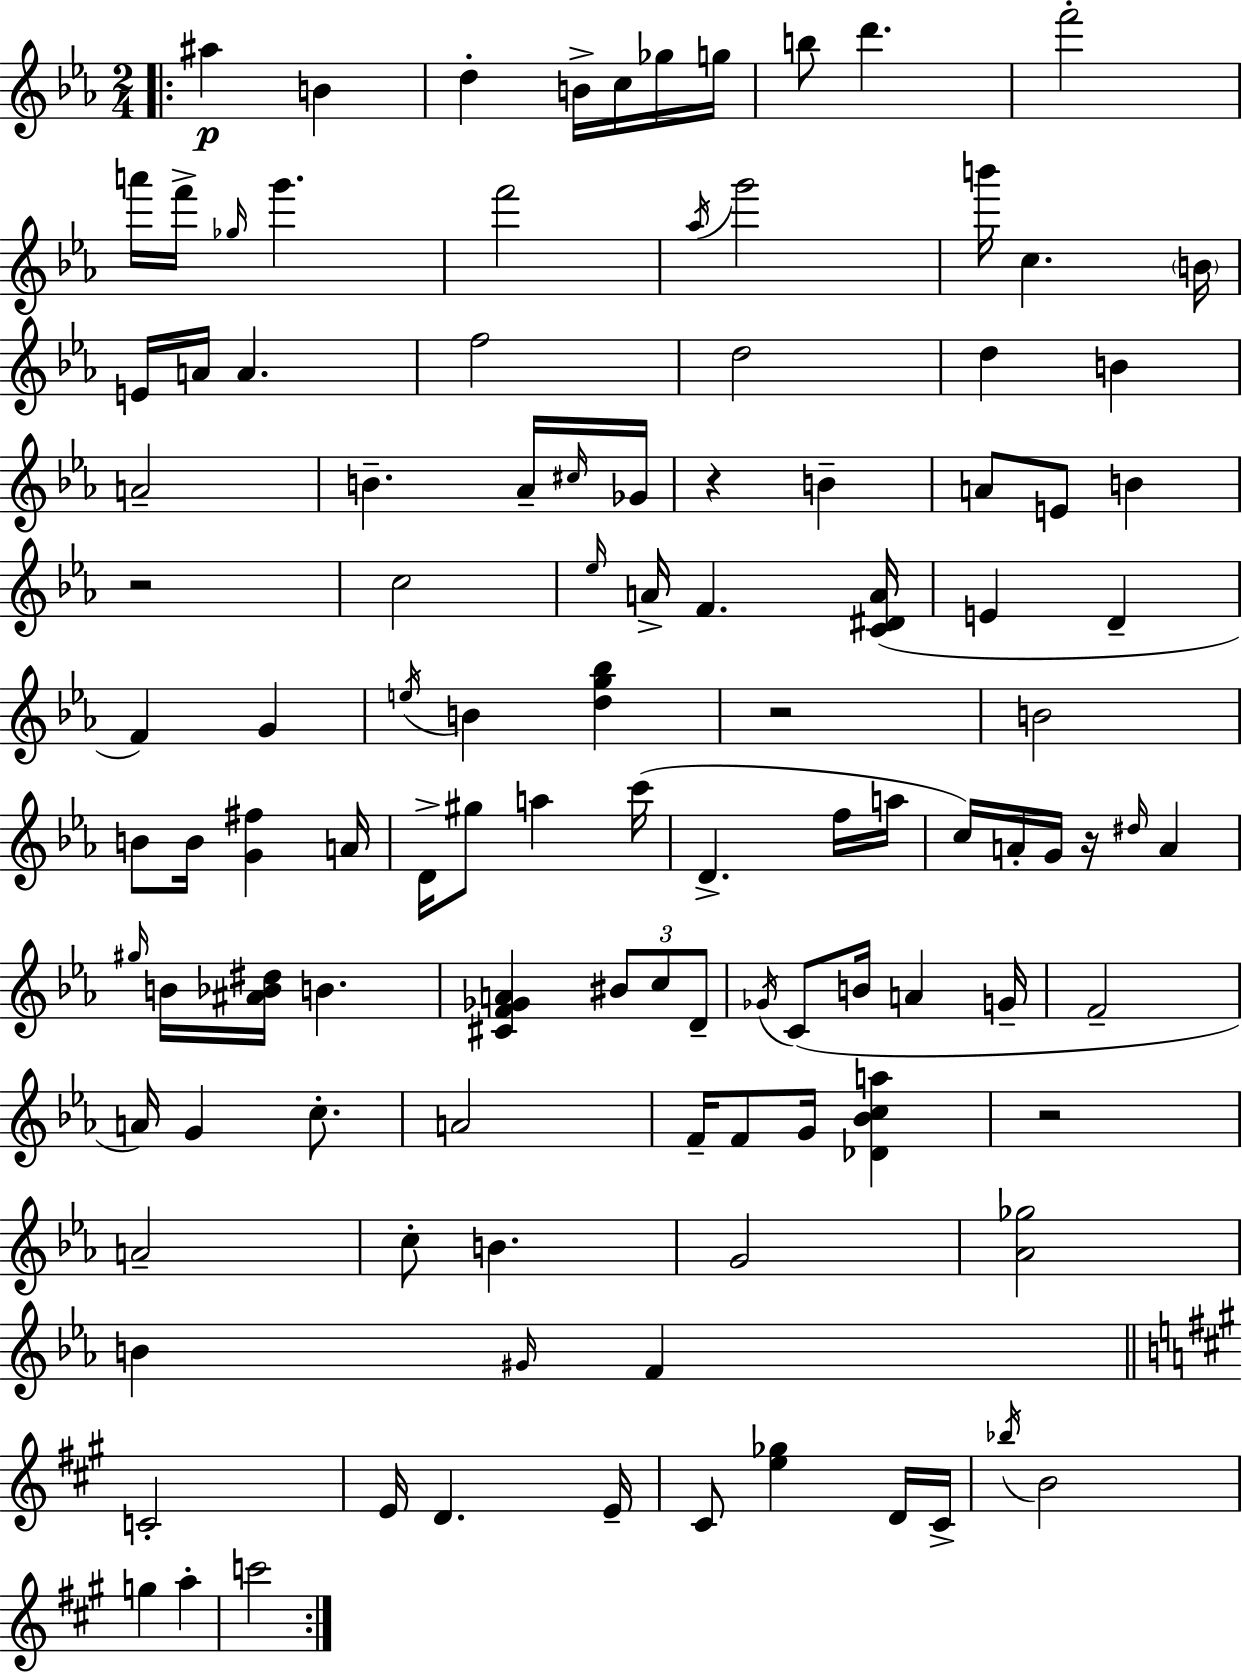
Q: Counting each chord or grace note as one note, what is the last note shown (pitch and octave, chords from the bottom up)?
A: C6